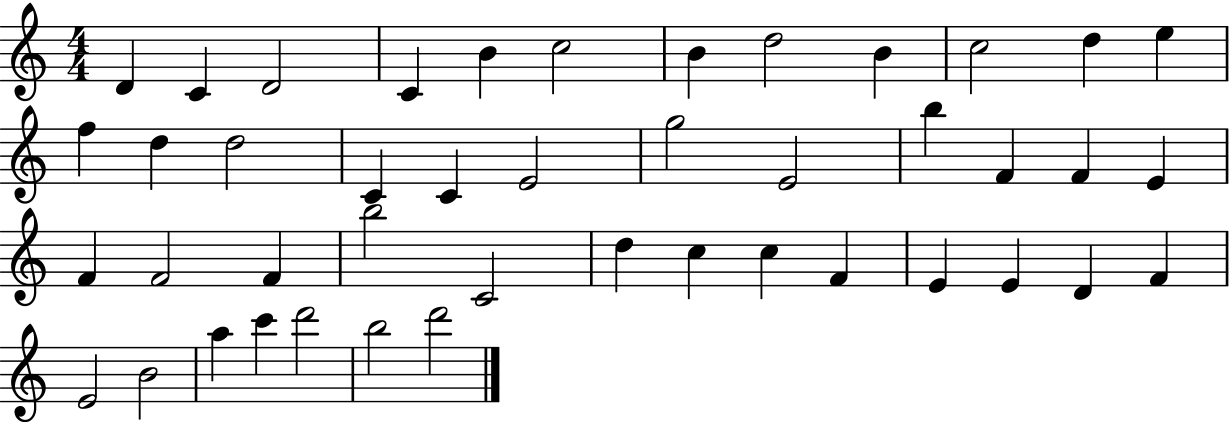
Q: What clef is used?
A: treble